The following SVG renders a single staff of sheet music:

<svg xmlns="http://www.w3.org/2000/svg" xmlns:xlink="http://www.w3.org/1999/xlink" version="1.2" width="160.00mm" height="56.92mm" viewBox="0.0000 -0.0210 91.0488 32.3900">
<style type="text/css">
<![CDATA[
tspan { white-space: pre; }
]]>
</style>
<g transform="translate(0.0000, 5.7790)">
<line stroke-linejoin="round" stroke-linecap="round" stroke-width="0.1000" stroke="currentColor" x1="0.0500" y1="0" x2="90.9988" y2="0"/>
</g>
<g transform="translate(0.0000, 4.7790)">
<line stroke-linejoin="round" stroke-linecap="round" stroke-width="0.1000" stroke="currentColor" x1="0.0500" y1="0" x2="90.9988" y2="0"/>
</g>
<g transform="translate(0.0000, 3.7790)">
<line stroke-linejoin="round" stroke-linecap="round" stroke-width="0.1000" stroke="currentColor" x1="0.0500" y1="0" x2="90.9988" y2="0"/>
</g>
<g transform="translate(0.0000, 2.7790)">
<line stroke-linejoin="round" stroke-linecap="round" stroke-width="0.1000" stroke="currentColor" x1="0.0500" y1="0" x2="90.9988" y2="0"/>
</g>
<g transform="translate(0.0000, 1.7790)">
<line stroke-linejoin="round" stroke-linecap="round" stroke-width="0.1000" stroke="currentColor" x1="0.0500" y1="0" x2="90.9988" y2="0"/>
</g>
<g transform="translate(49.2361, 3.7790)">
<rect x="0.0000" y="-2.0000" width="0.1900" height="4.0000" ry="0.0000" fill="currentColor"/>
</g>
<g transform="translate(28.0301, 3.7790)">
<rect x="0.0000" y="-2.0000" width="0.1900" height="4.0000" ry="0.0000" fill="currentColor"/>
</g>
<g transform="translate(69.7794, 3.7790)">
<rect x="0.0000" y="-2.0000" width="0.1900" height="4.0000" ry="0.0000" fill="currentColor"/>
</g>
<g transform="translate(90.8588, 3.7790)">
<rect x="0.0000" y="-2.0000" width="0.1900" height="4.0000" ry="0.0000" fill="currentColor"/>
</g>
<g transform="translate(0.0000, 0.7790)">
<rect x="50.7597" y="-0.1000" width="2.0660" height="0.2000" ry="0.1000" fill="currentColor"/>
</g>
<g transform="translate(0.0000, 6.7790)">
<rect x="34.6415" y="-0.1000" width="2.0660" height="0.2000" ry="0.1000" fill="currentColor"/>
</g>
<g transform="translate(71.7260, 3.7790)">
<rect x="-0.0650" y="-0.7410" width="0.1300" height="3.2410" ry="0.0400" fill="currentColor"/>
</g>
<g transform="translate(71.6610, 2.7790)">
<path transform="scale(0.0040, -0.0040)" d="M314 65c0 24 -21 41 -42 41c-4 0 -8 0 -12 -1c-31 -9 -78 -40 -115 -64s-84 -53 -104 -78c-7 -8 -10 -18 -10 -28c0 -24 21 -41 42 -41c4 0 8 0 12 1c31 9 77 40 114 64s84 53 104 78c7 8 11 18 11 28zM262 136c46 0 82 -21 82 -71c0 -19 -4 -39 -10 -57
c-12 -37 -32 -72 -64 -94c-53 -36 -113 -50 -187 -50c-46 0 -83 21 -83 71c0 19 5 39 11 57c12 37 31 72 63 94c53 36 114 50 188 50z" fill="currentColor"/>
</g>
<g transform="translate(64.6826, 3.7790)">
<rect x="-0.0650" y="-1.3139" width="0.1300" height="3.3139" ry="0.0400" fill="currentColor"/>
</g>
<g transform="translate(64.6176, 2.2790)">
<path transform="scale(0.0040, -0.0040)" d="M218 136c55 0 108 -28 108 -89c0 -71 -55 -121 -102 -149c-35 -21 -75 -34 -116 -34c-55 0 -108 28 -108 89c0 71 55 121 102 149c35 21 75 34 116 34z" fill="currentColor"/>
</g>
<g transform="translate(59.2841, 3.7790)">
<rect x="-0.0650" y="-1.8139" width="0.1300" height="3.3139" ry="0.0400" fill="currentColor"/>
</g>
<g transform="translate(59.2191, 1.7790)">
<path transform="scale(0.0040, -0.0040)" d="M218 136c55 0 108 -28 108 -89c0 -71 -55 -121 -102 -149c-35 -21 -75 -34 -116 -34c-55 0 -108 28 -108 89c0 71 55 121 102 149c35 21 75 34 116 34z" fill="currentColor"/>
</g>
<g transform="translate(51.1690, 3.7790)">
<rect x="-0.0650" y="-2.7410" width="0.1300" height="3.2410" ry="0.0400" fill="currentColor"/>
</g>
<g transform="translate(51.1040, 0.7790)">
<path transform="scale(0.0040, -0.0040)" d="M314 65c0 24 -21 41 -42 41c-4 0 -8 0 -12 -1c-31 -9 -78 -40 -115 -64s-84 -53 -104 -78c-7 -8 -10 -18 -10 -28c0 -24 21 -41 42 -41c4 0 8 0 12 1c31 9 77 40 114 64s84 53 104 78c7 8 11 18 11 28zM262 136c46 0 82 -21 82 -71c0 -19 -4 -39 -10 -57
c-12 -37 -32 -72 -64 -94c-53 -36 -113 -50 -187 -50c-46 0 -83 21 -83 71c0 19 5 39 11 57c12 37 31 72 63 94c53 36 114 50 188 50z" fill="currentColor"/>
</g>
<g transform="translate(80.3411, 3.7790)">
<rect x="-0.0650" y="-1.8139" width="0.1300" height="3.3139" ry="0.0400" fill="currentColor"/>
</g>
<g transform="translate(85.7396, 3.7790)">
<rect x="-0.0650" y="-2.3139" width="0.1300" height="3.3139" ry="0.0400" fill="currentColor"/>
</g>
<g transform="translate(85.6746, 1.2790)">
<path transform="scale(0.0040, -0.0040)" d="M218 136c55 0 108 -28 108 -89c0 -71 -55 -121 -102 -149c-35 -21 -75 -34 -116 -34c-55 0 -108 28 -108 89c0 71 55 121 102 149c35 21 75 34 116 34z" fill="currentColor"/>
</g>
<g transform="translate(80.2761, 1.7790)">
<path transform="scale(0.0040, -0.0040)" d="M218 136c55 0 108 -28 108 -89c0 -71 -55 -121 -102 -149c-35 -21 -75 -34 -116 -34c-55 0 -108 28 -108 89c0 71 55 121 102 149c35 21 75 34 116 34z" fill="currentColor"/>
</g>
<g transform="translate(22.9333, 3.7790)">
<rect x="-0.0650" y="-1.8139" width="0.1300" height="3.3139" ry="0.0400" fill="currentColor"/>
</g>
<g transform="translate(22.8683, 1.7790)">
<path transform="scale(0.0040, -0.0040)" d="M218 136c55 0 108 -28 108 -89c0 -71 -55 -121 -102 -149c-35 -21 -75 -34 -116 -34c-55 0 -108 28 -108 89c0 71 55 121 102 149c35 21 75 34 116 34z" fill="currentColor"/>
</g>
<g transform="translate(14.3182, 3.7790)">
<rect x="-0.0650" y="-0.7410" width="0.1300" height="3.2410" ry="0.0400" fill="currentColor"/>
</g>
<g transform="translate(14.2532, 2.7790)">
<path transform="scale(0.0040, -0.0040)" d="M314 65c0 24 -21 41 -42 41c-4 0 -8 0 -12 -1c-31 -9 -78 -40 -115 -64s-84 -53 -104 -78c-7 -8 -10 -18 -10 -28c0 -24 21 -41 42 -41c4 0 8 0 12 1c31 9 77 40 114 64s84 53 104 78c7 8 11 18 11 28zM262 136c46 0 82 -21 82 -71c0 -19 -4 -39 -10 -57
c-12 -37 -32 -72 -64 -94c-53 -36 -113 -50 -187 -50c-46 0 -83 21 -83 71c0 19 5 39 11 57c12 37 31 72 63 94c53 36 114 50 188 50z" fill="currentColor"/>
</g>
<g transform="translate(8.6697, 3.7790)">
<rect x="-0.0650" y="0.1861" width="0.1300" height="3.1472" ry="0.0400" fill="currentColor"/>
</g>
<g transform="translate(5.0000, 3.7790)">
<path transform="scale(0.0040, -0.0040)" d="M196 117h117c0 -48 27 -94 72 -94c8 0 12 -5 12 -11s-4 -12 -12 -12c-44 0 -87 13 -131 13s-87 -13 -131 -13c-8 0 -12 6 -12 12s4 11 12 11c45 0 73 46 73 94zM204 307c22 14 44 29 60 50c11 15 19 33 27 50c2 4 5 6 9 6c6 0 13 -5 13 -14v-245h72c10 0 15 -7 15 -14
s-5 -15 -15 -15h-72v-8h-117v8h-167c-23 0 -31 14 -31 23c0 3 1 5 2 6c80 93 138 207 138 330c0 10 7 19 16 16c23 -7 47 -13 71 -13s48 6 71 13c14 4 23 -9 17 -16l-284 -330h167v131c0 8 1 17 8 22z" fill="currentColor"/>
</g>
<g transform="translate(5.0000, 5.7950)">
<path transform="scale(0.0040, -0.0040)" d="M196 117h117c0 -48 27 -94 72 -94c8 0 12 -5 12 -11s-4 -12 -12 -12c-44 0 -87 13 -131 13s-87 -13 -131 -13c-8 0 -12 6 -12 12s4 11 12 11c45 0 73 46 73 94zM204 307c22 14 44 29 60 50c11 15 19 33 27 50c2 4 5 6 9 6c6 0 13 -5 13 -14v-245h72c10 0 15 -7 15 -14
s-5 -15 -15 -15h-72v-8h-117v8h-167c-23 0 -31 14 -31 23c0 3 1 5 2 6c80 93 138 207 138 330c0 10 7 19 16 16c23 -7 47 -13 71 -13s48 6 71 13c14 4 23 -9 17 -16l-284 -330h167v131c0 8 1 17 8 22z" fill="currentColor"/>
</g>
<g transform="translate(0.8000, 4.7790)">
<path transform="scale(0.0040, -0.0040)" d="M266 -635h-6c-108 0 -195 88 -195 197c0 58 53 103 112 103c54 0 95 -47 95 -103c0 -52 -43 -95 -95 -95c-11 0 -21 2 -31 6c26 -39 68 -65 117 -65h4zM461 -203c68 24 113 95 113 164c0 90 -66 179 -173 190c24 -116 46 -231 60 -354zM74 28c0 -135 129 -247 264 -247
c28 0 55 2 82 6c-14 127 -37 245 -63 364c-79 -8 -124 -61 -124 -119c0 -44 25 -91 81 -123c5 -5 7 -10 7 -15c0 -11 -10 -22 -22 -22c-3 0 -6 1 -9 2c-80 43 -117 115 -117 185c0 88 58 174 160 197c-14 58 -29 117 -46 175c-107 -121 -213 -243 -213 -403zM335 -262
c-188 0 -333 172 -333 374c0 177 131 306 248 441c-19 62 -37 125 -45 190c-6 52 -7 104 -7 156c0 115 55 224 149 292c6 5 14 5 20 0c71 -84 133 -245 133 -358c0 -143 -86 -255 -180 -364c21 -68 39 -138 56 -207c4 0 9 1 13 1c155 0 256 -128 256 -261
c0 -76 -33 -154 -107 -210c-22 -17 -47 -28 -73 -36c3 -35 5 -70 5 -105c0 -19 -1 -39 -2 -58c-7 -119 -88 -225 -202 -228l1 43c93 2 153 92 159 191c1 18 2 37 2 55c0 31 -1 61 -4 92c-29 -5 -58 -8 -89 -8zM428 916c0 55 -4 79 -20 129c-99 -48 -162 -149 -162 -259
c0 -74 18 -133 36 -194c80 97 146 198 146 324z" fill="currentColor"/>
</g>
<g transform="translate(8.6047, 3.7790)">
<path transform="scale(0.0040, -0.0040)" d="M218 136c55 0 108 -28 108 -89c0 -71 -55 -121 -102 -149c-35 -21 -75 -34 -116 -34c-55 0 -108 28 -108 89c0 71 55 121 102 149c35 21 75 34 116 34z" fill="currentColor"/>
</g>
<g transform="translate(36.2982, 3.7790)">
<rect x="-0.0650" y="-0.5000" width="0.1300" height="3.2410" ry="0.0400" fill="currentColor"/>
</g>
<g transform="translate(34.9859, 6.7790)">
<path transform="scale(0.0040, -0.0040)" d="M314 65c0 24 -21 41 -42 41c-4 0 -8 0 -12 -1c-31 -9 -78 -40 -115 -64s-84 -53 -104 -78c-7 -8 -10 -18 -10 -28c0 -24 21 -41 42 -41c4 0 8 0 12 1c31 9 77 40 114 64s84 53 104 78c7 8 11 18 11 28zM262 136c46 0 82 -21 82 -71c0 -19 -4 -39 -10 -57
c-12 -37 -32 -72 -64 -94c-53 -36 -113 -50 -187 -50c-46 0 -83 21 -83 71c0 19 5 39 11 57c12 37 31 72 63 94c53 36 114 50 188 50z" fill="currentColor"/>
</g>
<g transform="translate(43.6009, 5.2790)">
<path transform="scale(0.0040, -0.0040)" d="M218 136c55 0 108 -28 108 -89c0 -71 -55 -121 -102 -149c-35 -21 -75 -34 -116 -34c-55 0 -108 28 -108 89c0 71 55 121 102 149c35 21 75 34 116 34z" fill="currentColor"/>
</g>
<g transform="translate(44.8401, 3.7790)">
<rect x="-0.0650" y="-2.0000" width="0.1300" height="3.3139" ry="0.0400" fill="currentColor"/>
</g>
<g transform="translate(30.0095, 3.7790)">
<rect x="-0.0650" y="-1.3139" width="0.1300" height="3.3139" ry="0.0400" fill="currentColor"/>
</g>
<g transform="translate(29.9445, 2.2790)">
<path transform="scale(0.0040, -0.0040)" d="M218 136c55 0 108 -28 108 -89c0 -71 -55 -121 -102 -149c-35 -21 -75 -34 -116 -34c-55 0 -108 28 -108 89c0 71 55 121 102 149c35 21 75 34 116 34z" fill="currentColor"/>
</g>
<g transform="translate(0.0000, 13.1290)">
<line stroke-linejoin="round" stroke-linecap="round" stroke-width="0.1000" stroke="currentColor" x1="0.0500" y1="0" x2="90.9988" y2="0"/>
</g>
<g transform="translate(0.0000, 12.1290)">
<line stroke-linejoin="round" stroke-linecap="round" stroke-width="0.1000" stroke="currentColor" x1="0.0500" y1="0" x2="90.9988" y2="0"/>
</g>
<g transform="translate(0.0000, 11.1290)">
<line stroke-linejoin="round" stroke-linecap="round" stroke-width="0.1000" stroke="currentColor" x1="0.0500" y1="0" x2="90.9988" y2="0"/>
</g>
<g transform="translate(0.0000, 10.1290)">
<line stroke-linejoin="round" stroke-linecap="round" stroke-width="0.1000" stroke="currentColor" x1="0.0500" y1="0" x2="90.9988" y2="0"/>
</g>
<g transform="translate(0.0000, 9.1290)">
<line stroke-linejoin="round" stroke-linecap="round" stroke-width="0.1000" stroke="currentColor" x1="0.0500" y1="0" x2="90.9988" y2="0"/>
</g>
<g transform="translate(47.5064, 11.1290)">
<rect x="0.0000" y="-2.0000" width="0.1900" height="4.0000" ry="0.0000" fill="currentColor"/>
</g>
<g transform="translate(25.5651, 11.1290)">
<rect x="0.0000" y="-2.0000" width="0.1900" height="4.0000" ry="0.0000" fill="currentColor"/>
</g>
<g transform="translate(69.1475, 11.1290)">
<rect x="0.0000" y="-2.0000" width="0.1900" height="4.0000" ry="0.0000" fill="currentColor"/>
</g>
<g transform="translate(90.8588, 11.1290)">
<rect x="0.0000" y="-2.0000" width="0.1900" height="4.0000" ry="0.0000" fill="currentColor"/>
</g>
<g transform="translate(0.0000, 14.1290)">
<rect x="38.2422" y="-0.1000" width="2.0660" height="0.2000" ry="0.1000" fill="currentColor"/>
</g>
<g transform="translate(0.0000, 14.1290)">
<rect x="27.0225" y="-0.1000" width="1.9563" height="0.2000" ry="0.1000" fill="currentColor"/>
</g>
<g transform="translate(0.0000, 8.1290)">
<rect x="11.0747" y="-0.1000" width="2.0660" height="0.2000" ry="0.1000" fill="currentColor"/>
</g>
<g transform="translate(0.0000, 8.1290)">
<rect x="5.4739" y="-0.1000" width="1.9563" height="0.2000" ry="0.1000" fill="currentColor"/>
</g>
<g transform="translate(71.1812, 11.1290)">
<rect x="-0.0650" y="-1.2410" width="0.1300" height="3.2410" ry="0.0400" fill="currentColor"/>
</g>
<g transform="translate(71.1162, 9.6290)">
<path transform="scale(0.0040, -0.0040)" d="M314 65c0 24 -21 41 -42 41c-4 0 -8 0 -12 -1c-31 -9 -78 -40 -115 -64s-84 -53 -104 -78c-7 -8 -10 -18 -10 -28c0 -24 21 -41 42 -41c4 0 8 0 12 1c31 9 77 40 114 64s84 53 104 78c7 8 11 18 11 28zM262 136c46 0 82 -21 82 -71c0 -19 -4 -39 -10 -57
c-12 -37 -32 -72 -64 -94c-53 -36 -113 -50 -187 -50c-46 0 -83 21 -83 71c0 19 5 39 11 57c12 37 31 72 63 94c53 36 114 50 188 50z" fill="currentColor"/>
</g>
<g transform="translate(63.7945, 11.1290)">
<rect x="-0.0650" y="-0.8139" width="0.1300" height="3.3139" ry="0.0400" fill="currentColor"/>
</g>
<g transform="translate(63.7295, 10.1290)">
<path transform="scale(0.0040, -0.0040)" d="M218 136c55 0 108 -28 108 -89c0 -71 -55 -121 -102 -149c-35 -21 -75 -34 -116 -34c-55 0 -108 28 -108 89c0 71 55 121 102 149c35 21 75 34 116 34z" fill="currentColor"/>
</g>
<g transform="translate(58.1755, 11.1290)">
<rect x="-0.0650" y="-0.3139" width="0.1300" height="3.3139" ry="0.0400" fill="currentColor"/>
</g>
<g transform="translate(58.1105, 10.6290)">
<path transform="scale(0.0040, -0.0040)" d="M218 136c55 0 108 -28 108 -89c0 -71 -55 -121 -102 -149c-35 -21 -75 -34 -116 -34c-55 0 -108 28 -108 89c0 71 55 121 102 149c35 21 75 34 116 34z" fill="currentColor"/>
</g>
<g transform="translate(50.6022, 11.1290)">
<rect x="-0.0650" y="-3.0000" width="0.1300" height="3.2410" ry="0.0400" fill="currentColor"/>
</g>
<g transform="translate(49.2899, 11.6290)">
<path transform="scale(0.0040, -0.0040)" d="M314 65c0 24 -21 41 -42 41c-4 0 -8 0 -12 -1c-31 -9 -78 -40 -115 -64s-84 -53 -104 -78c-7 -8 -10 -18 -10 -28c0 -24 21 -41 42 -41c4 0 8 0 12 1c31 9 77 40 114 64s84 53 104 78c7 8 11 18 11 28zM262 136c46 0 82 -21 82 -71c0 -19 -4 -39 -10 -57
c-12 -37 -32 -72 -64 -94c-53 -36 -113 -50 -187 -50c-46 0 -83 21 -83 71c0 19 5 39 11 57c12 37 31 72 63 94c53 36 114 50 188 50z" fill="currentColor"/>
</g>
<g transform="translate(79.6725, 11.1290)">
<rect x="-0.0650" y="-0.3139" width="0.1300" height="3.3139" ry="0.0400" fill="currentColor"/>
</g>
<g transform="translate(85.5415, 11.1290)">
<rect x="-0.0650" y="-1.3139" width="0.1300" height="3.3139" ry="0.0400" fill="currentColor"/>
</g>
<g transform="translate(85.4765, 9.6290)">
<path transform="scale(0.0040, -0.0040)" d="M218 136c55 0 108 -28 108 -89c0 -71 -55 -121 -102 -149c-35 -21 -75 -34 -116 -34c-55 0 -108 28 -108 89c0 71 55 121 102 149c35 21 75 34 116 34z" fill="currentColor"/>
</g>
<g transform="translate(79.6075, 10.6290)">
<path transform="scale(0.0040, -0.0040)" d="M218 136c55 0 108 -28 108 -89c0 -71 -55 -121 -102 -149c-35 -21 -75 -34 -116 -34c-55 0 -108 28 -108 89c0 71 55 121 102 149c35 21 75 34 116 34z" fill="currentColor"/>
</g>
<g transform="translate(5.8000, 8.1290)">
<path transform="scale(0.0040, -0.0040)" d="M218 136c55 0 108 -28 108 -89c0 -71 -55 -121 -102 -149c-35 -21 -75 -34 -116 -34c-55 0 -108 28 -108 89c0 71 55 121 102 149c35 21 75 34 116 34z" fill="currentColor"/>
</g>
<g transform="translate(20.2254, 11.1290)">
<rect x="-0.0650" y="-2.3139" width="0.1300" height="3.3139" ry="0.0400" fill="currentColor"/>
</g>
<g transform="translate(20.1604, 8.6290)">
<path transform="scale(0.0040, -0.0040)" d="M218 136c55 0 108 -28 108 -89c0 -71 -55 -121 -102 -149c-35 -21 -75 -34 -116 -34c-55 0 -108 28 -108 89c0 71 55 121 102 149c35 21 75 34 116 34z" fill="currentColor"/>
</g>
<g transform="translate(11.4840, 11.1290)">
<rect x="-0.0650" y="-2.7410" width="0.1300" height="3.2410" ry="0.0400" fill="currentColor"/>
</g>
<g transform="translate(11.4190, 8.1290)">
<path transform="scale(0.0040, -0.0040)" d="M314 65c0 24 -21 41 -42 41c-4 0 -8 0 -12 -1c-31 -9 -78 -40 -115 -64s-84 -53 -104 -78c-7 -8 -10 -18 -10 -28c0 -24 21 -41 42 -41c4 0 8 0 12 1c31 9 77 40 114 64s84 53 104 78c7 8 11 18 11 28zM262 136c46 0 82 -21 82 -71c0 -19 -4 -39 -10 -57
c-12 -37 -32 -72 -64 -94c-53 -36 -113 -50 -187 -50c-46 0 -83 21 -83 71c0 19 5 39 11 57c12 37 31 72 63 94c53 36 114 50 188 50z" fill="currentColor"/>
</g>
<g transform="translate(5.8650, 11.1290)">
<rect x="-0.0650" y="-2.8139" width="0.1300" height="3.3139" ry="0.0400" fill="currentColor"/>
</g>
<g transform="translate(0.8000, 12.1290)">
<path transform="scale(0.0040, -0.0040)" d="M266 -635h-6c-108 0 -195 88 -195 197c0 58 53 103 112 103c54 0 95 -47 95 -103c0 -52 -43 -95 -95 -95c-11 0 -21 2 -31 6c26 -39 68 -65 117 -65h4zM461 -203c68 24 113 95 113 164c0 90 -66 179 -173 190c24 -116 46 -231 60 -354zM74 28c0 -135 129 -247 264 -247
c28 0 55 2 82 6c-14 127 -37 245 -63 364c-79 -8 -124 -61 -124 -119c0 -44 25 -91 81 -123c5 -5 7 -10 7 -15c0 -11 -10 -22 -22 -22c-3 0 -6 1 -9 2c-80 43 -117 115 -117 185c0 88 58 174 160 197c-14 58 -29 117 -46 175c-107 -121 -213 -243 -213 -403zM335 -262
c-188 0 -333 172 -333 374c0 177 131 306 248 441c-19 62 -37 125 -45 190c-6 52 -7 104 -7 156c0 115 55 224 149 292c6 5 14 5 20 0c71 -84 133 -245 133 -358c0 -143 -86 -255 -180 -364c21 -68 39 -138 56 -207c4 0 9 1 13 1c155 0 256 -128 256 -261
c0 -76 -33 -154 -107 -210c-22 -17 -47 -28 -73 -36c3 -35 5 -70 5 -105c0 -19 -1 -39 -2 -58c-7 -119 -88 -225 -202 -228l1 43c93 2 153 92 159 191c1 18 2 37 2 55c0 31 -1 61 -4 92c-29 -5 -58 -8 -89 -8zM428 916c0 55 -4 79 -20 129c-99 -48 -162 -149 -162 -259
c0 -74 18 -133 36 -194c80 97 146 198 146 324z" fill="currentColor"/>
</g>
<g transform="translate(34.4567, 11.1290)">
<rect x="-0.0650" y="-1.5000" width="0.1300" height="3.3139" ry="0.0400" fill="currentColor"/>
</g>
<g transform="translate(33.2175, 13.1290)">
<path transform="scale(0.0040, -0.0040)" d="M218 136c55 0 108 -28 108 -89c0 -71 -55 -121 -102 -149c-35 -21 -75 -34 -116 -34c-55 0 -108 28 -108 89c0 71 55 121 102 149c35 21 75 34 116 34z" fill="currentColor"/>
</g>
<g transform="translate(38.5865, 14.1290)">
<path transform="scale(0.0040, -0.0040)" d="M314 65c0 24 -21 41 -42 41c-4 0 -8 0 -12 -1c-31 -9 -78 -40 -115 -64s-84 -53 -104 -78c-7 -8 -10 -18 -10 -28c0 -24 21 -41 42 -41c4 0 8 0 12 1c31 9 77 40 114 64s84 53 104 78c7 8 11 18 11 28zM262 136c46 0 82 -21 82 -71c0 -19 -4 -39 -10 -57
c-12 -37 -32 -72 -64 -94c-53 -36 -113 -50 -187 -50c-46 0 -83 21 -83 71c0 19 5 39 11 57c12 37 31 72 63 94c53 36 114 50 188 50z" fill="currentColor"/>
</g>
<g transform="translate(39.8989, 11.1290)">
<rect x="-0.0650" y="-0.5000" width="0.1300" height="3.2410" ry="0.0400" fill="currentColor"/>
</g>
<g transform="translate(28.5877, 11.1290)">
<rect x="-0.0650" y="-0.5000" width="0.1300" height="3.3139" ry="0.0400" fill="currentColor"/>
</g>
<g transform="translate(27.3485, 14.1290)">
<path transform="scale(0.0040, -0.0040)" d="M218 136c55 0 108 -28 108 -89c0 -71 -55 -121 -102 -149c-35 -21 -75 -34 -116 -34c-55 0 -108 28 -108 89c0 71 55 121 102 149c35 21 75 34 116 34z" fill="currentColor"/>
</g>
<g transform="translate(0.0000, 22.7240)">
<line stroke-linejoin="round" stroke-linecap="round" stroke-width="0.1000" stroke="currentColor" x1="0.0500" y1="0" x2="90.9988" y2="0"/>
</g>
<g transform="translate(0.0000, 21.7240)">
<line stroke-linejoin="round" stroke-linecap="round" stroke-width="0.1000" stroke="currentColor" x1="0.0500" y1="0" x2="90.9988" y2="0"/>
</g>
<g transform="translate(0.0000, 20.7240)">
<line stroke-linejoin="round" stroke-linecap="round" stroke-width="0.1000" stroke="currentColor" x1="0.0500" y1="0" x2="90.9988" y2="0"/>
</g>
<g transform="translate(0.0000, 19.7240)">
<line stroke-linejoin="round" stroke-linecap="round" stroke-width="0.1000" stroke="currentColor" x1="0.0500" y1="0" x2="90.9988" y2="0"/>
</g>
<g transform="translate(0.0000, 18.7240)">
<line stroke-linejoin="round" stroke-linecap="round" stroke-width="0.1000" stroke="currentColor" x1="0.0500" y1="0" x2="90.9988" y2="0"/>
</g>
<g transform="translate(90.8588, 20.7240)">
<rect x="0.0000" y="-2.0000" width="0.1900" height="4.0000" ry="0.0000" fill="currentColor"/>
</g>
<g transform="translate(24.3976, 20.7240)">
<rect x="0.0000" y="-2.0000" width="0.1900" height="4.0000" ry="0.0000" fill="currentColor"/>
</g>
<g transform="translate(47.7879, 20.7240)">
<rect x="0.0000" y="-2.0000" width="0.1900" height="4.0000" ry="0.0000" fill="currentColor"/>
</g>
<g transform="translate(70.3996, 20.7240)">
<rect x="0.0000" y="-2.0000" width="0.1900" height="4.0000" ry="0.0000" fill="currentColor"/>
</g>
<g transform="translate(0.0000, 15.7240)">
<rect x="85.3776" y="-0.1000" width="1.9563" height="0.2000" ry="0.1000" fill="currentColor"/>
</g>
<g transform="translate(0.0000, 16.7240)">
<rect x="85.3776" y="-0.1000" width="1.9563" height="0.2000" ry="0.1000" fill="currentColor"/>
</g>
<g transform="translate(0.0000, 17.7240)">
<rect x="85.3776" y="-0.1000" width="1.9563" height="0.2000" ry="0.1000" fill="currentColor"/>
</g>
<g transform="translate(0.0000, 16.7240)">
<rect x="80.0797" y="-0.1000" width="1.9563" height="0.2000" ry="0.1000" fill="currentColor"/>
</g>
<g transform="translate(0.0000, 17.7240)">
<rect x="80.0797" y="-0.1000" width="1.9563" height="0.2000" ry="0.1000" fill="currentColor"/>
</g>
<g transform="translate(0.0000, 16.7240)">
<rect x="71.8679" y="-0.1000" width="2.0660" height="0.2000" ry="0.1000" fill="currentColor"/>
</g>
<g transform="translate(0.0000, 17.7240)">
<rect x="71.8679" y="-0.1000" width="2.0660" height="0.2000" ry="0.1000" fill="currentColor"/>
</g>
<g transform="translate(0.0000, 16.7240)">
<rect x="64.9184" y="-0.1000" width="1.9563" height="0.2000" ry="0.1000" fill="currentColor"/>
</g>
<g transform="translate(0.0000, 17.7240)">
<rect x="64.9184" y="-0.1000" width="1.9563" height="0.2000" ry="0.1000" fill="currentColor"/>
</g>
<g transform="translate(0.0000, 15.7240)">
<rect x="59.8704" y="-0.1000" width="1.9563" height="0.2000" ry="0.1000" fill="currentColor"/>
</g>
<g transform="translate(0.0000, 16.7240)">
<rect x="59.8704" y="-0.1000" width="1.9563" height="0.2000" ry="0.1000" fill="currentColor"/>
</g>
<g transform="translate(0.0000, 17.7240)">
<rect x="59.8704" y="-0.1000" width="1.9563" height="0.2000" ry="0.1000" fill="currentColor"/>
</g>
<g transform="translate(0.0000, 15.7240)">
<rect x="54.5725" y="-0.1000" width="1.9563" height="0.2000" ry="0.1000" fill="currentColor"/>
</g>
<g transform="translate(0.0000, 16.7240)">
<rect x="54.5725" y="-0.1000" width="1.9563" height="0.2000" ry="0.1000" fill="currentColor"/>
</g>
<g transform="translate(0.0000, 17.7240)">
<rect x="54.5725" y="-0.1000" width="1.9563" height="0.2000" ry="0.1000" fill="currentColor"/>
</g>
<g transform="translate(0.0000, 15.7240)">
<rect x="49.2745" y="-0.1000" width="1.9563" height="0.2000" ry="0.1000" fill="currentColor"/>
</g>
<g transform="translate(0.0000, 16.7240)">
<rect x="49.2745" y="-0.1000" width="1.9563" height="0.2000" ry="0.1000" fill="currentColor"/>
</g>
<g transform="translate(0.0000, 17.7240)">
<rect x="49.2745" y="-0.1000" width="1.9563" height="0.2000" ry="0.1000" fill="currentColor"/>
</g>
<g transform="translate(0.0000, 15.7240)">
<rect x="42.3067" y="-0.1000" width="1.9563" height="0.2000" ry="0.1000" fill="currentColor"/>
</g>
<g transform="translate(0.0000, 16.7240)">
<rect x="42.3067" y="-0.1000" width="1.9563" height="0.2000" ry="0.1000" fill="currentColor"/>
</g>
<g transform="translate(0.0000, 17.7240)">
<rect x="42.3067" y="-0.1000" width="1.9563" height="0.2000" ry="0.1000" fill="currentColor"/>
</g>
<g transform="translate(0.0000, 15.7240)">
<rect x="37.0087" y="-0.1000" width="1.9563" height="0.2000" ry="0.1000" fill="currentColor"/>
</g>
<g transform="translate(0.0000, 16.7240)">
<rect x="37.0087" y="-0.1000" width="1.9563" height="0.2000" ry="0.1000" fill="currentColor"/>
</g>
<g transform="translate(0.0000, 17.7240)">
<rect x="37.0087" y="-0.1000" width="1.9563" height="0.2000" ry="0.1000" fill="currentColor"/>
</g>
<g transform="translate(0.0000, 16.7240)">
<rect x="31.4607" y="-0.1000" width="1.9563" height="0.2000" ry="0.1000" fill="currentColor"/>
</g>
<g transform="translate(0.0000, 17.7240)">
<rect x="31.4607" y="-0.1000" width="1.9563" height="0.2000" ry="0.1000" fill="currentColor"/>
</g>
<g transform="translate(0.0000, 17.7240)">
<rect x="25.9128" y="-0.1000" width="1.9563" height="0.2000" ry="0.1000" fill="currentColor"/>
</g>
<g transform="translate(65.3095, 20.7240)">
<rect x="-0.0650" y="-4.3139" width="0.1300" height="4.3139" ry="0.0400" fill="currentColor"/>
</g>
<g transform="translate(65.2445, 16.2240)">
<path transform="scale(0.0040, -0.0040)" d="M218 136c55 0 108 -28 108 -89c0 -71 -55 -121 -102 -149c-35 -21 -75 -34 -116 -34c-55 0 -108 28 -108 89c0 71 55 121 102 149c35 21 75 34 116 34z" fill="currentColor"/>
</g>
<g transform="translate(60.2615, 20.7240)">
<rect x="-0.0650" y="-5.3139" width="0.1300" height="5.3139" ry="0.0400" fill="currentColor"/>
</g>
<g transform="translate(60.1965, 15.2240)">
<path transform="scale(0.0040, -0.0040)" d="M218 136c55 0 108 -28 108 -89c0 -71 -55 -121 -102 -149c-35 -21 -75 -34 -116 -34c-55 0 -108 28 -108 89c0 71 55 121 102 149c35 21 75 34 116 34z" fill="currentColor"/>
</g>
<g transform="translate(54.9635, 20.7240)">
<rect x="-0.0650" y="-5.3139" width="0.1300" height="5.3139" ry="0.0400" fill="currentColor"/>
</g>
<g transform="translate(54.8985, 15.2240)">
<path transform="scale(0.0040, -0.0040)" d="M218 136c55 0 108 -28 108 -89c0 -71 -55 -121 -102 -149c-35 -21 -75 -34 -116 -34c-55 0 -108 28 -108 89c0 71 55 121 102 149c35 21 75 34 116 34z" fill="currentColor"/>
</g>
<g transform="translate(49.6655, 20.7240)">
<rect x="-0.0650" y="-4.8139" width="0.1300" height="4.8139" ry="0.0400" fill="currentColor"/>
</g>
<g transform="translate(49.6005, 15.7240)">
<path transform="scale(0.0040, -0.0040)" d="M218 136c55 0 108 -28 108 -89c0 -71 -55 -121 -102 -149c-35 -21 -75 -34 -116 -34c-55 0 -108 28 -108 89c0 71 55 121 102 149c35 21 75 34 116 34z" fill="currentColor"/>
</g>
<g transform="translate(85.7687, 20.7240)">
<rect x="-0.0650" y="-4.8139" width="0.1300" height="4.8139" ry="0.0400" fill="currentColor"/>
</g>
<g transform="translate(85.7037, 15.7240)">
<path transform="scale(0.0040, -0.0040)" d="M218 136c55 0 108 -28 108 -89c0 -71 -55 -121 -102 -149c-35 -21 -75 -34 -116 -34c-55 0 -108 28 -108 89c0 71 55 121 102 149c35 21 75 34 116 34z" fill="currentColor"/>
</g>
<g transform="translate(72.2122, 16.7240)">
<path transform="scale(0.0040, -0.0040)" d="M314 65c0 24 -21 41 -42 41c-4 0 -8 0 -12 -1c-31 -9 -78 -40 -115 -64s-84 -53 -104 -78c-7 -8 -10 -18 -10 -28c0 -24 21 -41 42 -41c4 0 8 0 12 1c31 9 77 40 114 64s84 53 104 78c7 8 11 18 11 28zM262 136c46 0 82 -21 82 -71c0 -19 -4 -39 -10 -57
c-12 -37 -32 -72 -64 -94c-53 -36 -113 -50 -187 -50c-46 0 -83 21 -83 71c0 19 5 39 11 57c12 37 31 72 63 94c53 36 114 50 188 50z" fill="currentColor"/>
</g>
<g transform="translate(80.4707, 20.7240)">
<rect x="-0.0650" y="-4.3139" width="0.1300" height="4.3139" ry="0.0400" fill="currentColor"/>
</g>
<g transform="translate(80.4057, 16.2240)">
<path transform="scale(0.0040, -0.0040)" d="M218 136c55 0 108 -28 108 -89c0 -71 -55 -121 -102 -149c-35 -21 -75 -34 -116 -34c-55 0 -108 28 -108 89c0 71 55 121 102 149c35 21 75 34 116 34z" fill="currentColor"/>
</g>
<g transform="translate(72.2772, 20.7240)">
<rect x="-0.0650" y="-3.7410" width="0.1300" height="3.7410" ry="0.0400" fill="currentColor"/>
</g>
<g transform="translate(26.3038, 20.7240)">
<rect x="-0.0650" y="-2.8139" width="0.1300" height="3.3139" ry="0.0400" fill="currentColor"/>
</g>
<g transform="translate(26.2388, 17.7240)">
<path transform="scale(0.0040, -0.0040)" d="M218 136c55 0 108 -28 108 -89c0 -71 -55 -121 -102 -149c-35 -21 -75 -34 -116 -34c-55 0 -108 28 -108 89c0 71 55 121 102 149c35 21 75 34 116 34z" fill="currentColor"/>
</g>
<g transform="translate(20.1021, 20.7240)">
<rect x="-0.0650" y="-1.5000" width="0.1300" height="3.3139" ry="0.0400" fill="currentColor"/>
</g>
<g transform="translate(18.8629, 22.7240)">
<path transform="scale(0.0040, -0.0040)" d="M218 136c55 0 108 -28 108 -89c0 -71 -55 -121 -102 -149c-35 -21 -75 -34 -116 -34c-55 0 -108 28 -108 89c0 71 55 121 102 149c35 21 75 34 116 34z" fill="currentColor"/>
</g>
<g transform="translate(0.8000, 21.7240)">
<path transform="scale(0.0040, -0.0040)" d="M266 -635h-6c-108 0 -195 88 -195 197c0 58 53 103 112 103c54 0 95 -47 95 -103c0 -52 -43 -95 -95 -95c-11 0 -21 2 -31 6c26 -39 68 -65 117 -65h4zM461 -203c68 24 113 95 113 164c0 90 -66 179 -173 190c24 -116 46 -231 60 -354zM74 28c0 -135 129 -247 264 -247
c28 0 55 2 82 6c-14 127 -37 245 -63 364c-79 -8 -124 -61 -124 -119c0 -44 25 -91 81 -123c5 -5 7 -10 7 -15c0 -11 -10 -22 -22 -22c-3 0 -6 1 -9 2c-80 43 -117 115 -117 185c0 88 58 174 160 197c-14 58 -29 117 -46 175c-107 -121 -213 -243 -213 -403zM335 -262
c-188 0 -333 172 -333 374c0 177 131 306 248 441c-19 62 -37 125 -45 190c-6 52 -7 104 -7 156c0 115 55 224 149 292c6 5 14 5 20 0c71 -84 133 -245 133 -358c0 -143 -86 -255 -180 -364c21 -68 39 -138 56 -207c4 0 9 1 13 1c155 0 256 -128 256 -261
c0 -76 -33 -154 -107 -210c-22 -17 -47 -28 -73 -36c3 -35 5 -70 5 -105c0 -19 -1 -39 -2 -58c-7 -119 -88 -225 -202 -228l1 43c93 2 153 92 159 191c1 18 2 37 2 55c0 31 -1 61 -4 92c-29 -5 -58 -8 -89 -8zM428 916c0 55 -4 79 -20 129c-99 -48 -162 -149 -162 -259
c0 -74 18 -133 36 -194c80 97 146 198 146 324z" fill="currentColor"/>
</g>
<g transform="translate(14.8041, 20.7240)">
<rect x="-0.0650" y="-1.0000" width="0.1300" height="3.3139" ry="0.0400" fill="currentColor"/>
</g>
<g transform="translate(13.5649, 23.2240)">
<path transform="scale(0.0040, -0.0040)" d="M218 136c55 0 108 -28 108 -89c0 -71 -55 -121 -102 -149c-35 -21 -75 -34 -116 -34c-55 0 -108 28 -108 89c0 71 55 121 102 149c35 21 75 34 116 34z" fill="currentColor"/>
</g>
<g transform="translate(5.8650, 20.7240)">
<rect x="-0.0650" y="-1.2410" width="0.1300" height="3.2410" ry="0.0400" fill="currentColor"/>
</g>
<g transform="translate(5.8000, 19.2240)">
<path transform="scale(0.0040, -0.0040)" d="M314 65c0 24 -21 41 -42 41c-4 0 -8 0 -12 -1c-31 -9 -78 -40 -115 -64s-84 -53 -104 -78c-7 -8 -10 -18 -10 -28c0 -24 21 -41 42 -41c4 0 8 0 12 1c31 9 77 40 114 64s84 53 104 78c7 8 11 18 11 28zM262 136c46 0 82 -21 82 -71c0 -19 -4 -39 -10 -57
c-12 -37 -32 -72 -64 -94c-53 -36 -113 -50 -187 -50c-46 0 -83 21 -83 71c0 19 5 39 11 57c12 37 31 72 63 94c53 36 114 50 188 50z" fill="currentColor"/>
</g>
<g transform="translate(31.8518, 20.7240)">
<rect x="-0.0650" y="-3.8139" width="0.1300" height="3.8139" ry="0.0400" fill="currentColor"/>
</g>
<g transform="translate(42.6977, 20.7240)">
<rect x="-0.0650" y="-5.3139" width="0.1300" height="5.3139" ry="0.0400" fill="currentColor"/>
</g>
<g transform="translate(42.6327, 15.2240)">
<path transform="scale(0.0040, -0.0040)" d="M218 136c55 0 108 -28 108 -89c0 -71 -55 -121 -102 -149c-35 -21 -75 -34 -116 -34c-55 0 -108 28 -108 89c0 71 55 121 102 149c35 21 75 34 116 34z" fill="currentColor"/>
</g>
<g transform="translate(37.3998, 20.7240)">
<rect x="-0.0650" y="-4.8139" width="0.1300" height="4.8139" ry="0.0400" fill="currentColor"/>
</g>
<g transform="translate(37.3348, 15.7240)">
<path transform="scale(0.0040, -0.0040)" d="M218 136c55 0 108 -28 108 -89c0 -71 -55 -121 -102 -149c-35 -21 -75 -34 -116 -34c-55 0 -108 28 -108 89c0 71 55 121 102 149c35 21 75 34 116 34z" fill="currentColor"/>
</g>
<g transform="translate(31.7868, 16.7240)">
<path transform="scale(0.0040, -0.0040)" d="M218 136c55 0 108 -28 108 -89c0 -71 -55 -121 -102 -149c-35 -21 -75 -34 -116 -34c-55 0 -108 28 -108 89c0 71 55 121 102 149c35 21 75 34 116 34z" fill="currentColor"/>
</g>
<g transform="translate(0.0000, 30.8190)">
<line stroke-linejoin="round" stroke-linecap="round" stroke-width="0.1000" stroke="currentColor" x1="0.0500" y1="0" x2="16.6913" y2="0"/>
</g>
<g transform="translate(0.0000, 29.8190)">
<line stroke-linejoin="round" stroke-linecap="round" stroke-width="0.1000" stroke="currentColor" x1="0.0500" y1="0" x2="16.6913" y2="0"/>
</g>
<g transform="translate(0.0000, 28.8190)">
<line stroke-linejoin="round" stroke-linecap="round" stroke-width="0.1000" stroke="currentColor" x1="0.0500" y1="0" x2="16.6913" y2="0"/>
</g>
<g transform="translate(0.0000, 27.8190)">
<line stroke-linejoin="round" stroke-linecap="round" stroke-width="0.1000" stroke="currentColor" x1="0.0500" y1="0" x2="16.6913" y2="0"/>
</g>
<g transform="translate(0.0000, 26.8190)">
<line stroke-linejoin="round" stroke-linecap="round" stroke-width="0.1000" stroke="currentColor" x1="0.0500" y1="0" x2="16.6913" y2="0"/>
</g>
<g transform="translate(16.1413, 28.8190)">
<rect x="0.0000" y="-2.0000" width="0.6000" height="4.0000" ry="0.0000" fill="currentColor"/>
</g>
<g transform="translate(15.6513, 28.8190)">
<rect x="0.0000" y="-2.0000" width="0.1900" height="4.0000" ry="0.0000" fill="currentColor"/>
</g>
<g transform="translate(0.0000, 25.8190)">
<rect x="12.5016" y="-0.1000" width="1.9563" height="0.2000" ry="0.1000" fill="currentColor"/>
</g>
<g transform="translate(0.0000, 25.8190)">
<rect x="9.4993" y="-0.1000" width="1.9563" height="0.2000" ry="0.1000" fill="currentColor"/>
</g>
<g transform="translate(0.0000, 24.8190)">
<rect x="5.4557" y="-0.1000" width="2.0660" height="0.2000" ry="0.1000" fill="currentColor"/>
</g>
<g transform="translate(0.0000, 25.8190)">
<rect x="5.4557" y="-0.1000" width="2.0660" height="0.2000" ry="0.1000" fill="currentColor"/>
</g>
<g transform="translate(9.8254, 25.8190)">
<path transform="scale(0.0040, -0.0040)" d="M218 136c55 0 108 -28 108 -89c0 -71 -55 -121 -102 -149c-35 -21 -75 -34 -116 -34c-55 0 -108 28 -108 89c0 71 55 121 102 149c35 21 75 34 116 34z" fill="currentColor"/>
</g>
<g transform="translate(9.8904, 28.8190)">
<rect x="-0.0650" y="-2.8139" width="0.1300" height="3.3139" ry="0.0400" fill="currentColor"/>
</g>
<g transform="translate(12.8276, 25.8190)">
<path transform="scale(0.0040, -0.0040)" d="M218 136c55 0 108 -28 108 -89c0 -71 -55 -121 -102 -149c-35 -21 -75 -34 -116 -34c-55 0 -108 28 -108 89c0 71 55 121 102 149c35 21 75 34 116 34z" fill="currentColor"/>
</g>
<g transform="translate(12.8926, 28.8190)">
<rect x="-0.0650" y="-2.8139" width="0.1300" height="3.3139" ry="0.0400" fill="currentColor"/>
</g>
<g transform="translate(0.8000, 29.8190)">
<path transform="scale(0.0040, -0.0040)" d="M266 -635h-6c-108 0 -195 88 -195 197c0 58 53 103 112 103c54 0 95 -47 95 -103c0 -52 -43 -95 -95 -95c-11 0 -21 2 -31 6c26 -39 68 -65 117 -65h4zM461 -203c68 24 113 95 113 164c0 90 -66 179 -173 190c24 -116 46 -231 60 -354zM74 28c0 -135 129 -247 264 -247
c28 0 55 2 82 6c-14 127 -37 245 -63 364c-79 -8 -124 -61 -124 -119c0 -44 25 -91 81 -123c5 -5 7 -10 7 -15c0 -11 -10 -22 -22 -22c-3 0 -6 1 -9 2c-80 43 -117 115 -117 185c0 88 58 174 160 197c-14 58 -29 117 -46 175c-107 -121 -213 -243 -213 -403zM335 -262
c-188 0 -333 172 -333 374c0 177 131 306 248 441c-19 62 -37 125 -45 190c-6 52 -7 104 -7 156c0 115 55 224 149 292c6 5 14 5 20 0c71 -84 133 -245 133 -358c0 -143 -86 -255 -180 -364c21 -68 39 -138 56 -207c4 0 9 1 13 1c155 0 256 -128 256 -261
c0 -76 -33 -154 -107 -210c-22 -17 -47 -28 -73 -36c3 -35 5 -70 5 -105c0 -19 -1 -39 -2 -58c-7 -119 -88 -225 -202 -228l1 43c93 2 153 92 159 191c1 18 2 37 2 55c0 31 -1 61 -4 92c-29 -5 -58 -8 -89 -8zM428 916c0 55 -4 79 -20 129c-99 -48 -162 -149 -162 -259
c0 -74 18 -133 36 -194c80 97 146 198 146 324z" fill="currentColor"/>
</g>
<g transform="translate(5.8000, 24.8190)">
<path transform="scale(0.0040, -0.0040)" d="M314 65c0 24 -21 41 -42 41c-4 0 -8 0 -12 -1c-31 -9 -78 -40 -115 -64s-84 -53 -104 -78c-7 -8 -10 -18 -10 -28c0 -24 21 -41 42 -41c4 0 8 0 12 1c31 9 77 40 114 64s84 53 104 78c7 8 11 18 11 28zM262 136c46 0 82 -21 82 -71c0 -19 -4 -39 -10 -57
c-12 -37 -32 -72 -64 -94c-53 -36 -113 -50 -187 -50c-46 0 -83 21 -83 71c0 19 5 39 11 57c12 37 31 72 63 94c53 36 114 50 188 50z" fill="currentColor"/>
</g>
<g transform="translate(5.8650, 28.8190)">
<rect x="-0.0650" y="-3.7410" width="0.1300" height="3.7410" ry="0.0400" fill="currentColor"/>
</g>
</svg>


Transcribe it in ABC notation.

X:1
T:
M:4/4
L:1/8
K:C
B2 d4 f2 | e2 C4 F2 | a4 f2 e2 | d4 f2 g2 |
a2 a4 g2 | C2 E2 C4 | A4 c2 d2 | e4 c2 e2 |
e4 D2 E2 | a2 c'2 e'2 f'2 | e'2 f'2 f'2 d'2 | c'4 d'2 e'2 |
c'4 a2 a2 |]